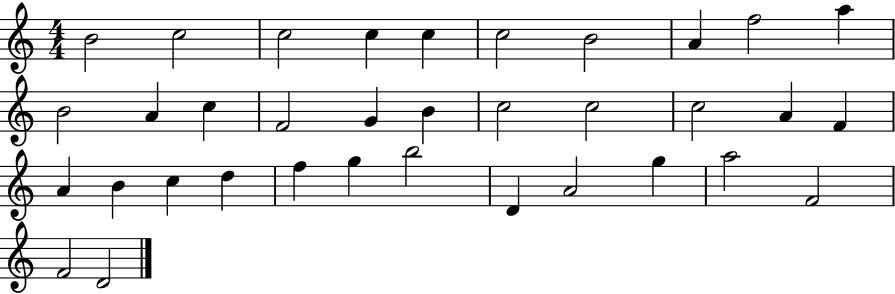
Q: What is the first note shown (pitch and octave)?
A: B4